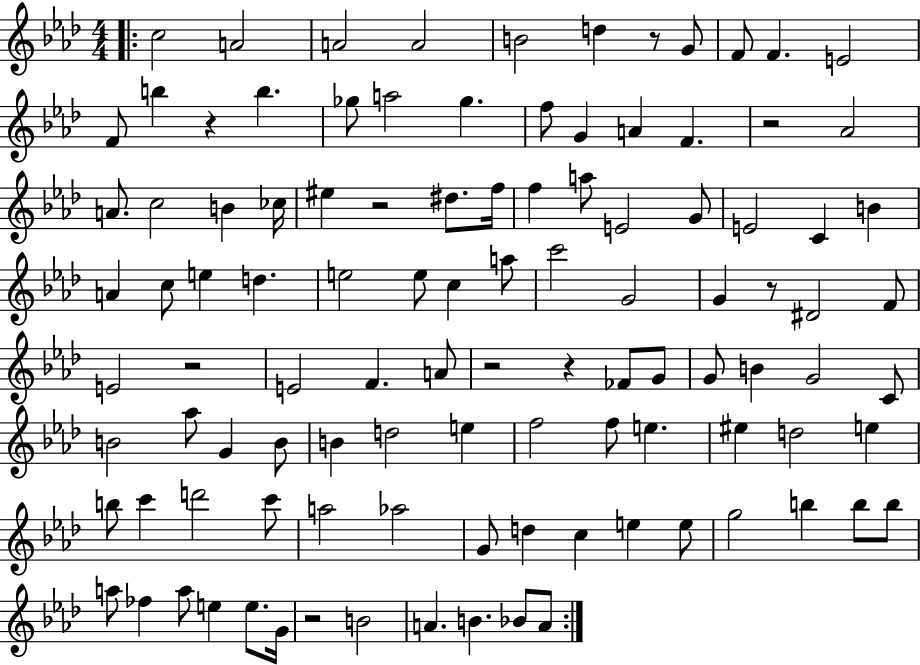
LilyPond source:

{
  \clef treble
  \numericTimeSignature
  \time 4/4
  \key aes \major
  \repeat volta 2 { \bar ".|:" c''2 a'2 | a'2 a'2 | b'2 d''4 r8 g'8 | f'8 f'4. e'2 | \break f'8 b''4 r4 b''4. | ges''8 a''2 ges''4. | f''8 g'4 a'4 f'4. | r2 aes'2 | \break a'8. c''2 b'4 ces''16 | eis''4 r2 dis''8. f''16 | f''4 a''8 e'2 g'8 | e'2 c'4 b'4 | \break a'4 c''8 e''4 d''4. | e''2 e''8 c''4 a''8 | c'''2 g'2 | g'4 r8 dis'2 f'8 | \break e'2 r2 | e'2 f'4. a'8 | r2 r4 fes'8 g'8 | g'8 b'4 g'2 c'8 | \break b'2 aes''8 g'4 b'8 | b'4 d''2 e''4 | f''2 f''8 e''4. | eis''4 d''2 e''4 | \break b''8 c'''4 d'''2 c'''8 | a''2 aes''2 | g'8 d''4 c''4 e''4 e''8 | g''2 b''4 b''8 b''8 | \break a''8 fes''4 a''8 e''4 e''8. g'16 | r2 b'2 | a'4. b'4. bes'8 a'8 | }
}